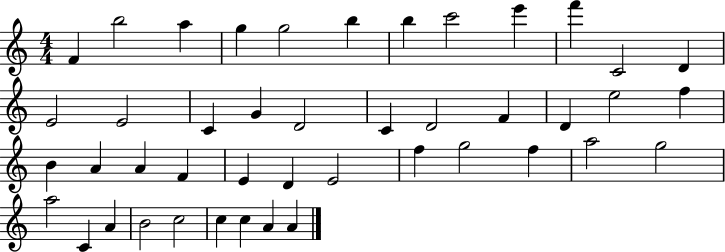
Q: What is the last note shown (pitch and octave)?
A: A4